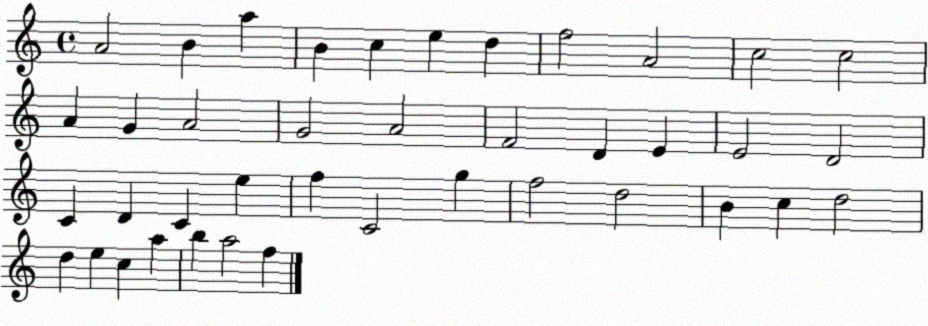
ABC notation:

X:1
T:
M:C
L:1/8
K:C
A4 B2 a2 | B2 c2 e2 d2 | f4 A4 | c4 c4 |
A2 G2 A4 | G4 A4 | F4 D2 E2 | E4 D4 |
C2 D2 C2 e2 | f2 C4 g2 | f4 d4 | B2 c2 d4 |
d2 e2 c2 a2 | b2 a4 f2 |]